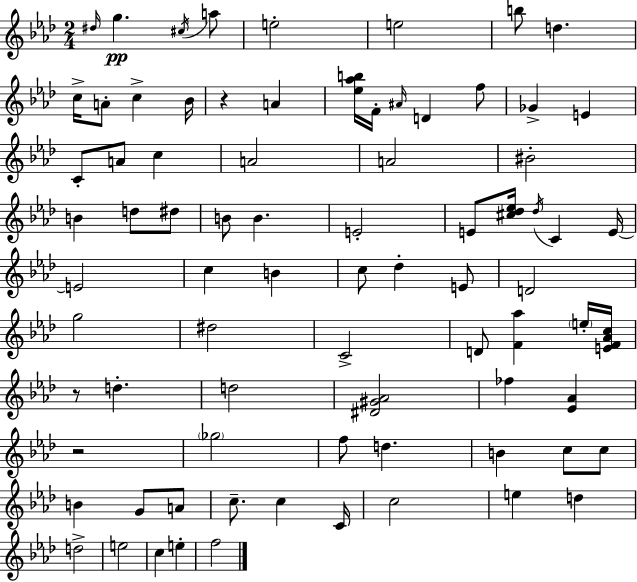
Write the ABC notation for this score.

X:1
T:
M:2/4
L:1/8
K:Fm
{^d/2} !pp!g3 {/^c/2} =a | .=e4 | =e4 | =b =d3 |
!accent!c/2 .=A !accent!c2 B/2 | z2 =A2 | [ea=b]/2 .F/2 {^A/2} =D2 f | !accent!_G2 =E2 |
.C =A c2 | =A4 | =A4 | .^B4 |
=B2 =d ^d | =B =B3 | .=E4 | =E [^cd_e]/2 {/d/2} =C2 =E/2- |
=E4 | c2 =B2 | c .d2 =E | =D4 |
g4 | ^d4 | !accent!C4 | =D [Fa]2 .=e/2 [=EFAc]/2 |
z .=d3 | =d4 | [^D^GA]4 | _f2 [EA]2 |
z4 | _g4 | f =d3 | =B2 c c |
=B2 G =A | !tenuto!c3/2 c2 C/2 | c4 | =e2 =d2 |
!accent!=d4 | =e4 | c2 .=e2 | f4 |]